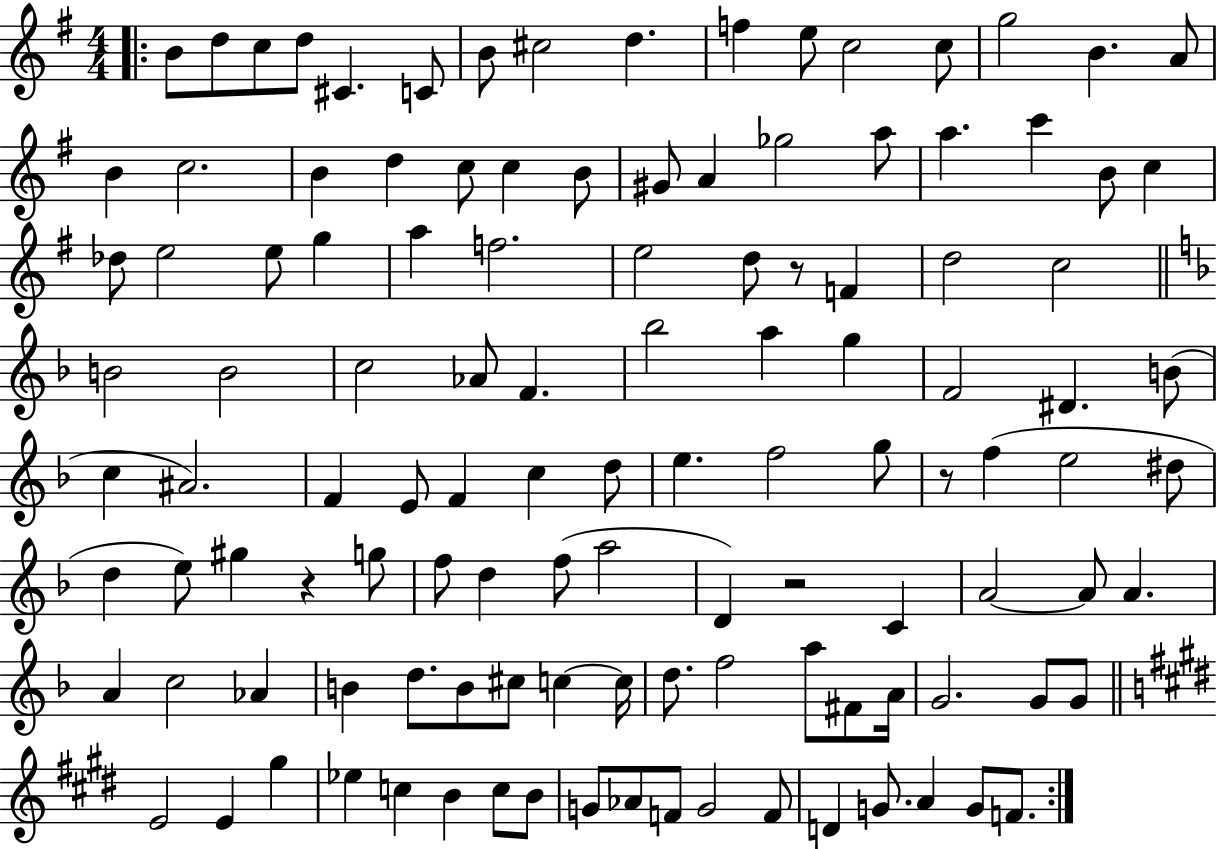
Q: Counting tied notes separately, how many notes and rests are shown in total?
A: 118